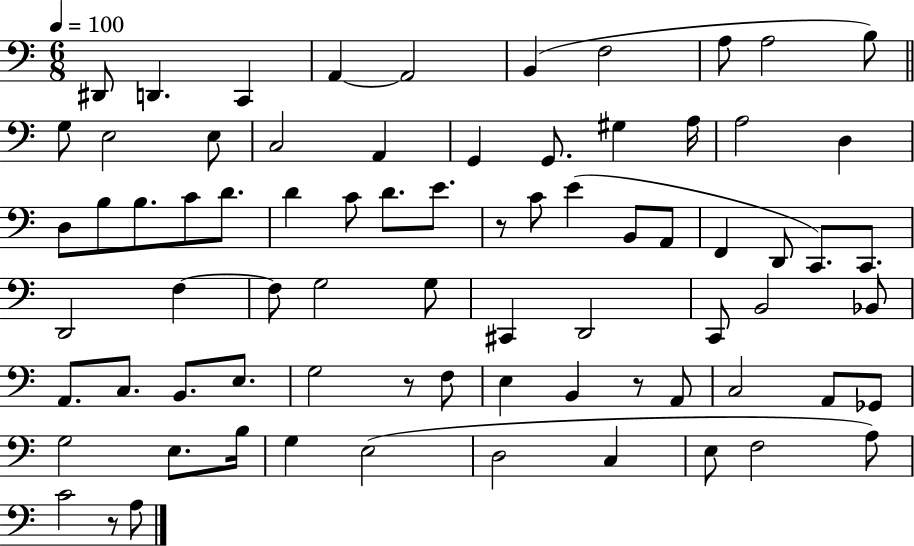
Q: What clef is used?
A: bass